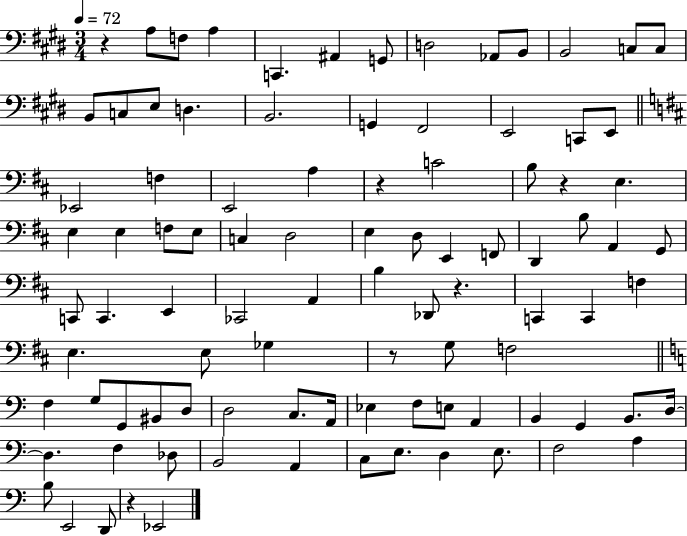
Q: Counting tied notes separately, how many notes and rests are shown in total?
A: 95